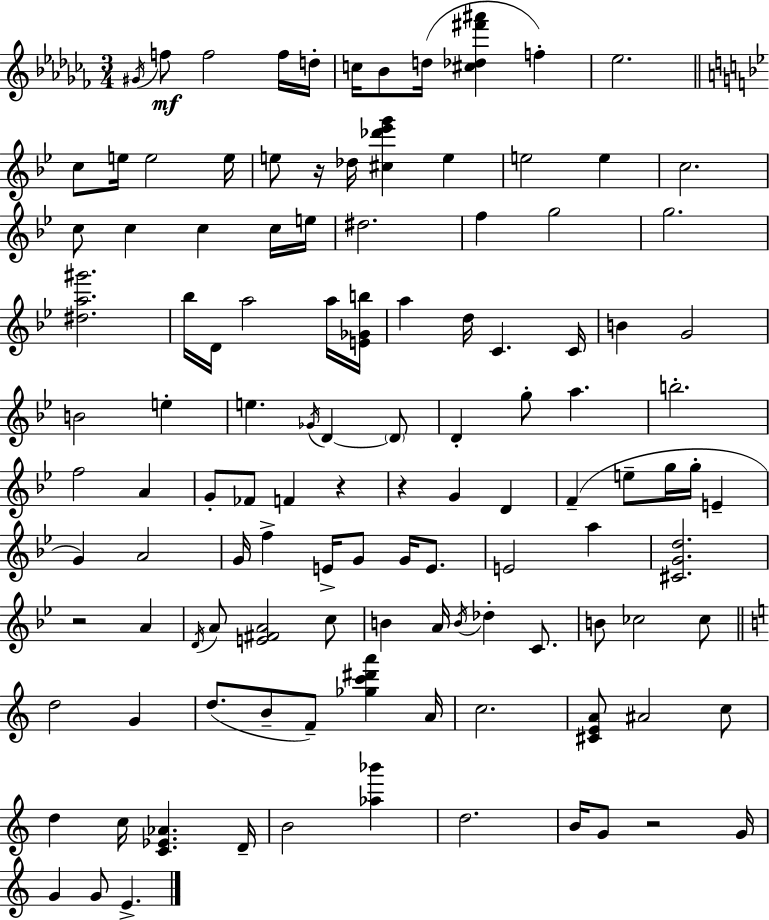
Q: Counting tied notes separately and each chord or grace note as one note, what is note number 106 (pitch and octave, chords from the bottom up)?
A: [Ab5,Bb6]